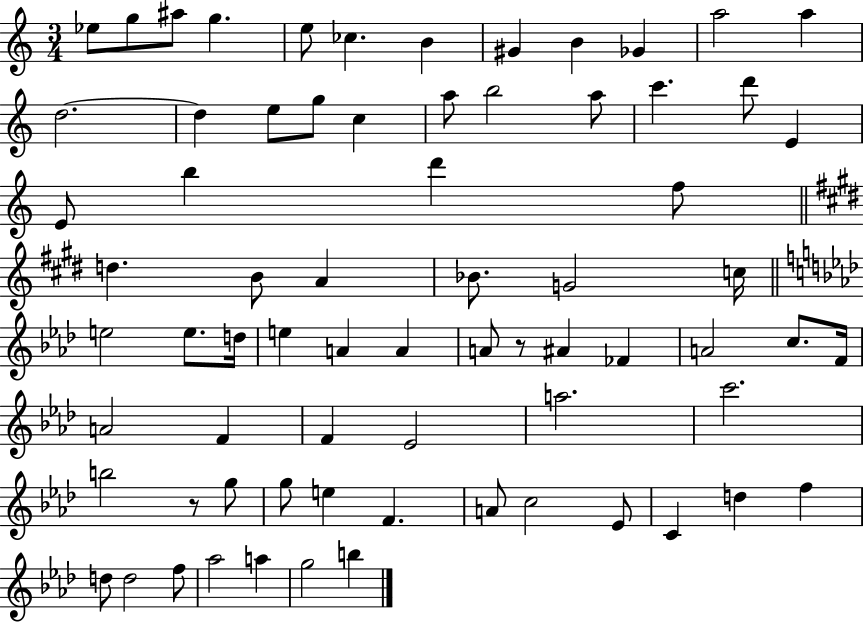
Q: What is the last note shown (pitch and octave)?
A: B5